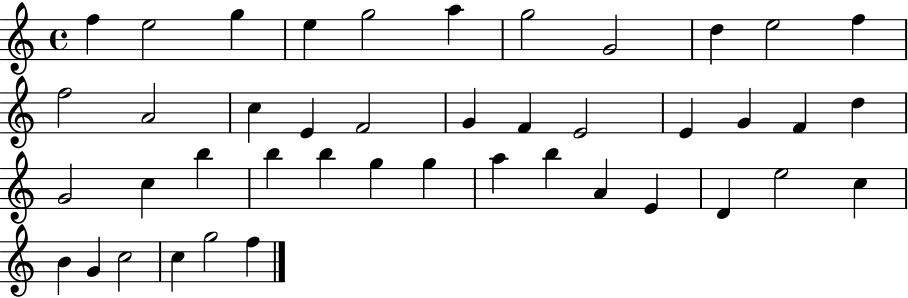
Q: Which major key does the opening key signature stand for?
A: C major